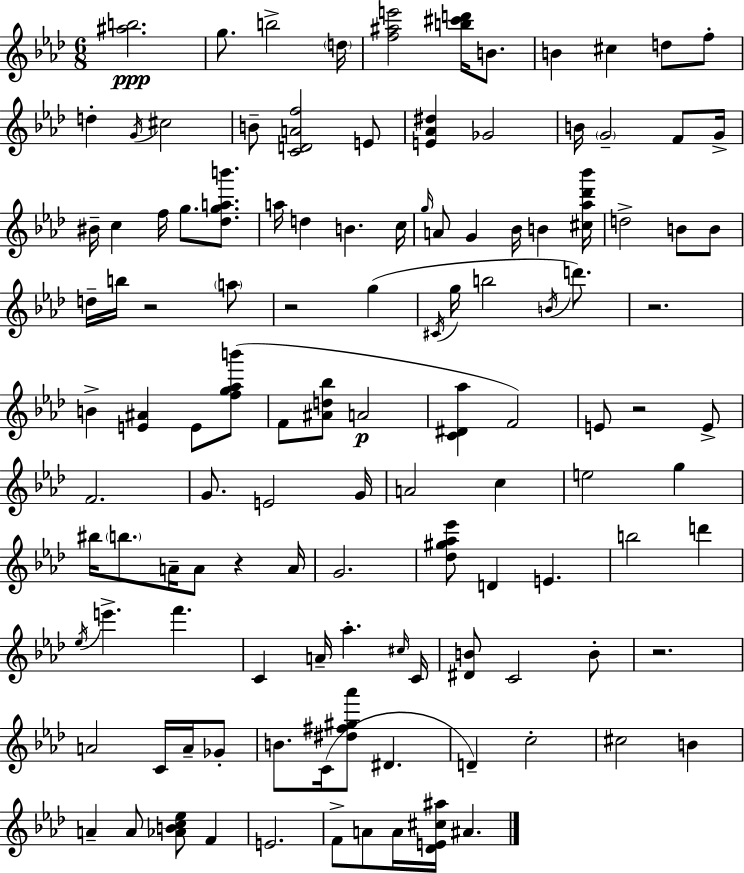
[A#5,B5]/h. G5/e. B5/h D5/s [F5,A#5,E6]/h [B5,C#6,D6]/s B4/e. B4/q C#5/q D5/e F5/e D5/q {G4/s} C#5/h B4/e [C4,D4,A4,F5]/h E4/e [E4,Ab4,D#5]/q Gb4/h B4/s G4/h F4/e G4/s B#4/s C5/q F5/s G5/e. [Db5,G5,A5,B6]/e. A5/s D5/q B4/q. C5/s {G5/s} A4/e G4/q Bb4/s B4/q [C#5,Ab5,Db6,Bb6]/s D5/h B4/e B4/e D5/s B5/s R/h A5/e R/h G5/q {C#4/s} G5/s B5/h {B4/s} D6/e. R/h. B4/q [E4,A#4]/q E4/e [F5,G5,Ab5,B6]/e F4/e [A#4,D5,Bb5]/e A4/h [C4,D#4,Ab5]/q F4/h E4/e R/h E4/e F4/h. G4/e. E4/h G4/s A4/h C5/q E5/h G5/q B#5/s B5/e. A4/s A4/e R/q A4/s G4/h. [Db5,G#5,Ab5,Eb6]/e D4/q E4/q. B5/h D6/q {Eb5/s} E6/q. F6/q. C4/q A4/s Ab5/q. {C#5/s} C4/s [D#4,B4]/e C4/h B4/e R/h. A4/h C4/s A4/s Gb4/e B4/e. C4/s [D#5,F#5,G#5,Ab6]/e D#4/q. D4/q C5/h C#5/h B4/q A4/q A4/e [Ab4,B4,C5,Eb5]/e F4/q E4/h. F4/e A4/e A4/s [Db4,E4,C#5,A#5]/s A#4/q.